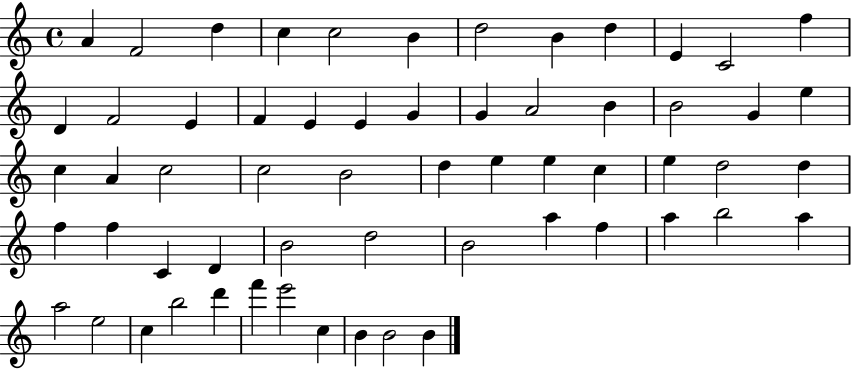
A4/q F4/h D5/q C5/q C5/h B4/q D5/h B4/q D5/q E4/q C4/h F5/q D4/q F4/h E4/q F4/q E4/q E4/q G4/q G4/q A4/h B4/q B4/h G4/q E5/q C5/q A4/q C5/h C5/h B4/h D5/q E5/q E5/q C5/q E5/q D5/h D5/q F5/q F5/q C4/q D4/q B4/h D5/h B4/h A5/q F5/q A5/q B5/h A5/q A5/h E5/h C5/q B5/h D6/q F6/q E6/h C5/q B4/q B4/h B4/q